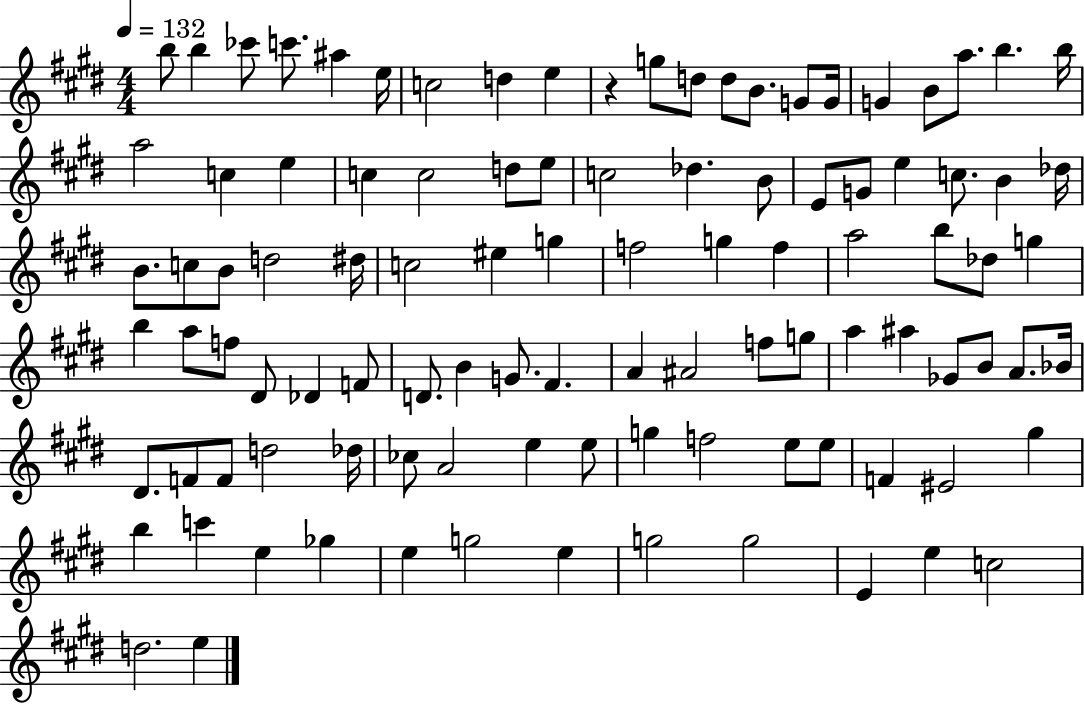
{
  \clef treble
  \numericTimeSignature
  \time 4/4
  \key e \major
  \tempo 4 = 132
  b''8 b''4 ces'''8 c'''8. ais''4 e''16 | c''2 d''4 e''4 | r4 g''8 d''8 d''8 b'8. g'8 g'16 | g'4 b'8 a''8. b''4. b''16 | \break a''2 c''4 e''4 | c''4 c''2 d''8 e''8 | c''2 des''4. b'8 | e'8 g'8 e''4 c''8. b'4 des''16 | \break b'8. c''8 b'8 d''2 dis''16 | c''2 eis''4 g''4 | f''2 g''4 f''4 | a''2 b''8 des''8 g''4 | \break b''4 a''8 f''8 dis'8 des'4 f'8 | d'8. b'4 g'8. fis'4. | a'4 ais'2 f''8 g''8 | a''4 ais''4 ges'8 b'8 a'8. bes'16 | \break dis'8. f'8 f'8 d''2 des''16 | ces''8 a'2 e''4 e''8 | g''4 f''2 e''8 e''8 | f'4 eis'2 gis''4 | \break b''4 c'''4 e''4 ges''4 | e''4 g''2 e''4 | g''2 g''2 | e'4 e''4 c''2 | \break d''2. e''4 | \bar "|."
}